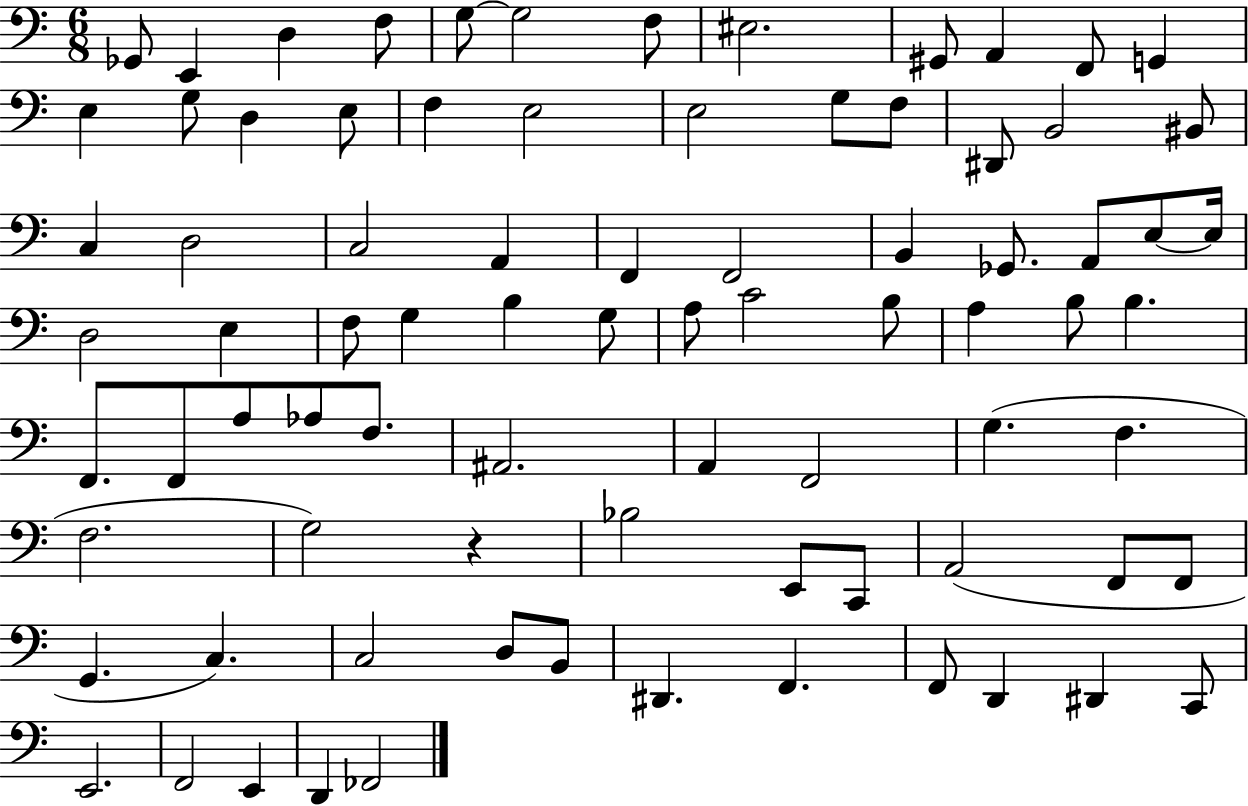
Gb2/e E2/q D3/q F3/e G3/e G3/h F3/e E#3/h. G#2/e A2/q F2/e G2/q E3/q G3/e D3/q E3/e F3/q E3/h E3/h G3/e F3/e D#2/e B2/h B#2/e C3/q D3/h C3/h A2/q F2/q F2/h B2/q Gb2/e. A2/e E3/e E3/s D3/h E3/q F3/e G3/q B3/q G3/e A3/e C4/h B3/e A3/q B3/e B3/q. F2/e. F2/e A3/e Ab3/e F3/e. A#2/h. A2/q F2/h G3/q. F3/q. F3/h. G3/h R/q Bb3/h E2/e C2/e A2/h F2/e F2/e G2/q. C3/q. C3/h D3/e B2/e D#2/q. F2/q. F2/e D2/q D#2/q C2/e E2/h. F2/h E2/q D2/q Fb2/h